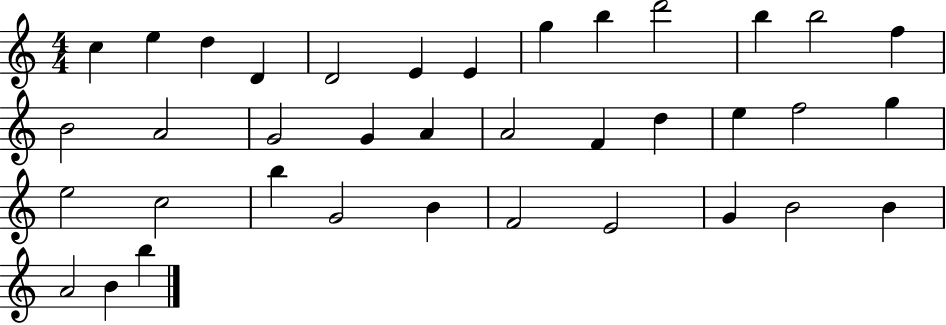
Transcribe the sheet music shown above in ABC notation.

X:1
T:
M:4/4
L:1/8
K:C
c2 e2 d2 D2 | D4 E2 E2 | g2 b2 d'4 | b2 b4 f2 |
B4 A4 | G4 G2 A2 | A4 F2 d2 | e2 f4 g2 |
e4 c4 | b2 G4 B2 | F4 E4 | G2 B4 B2 |
A4 B2 b2 |]